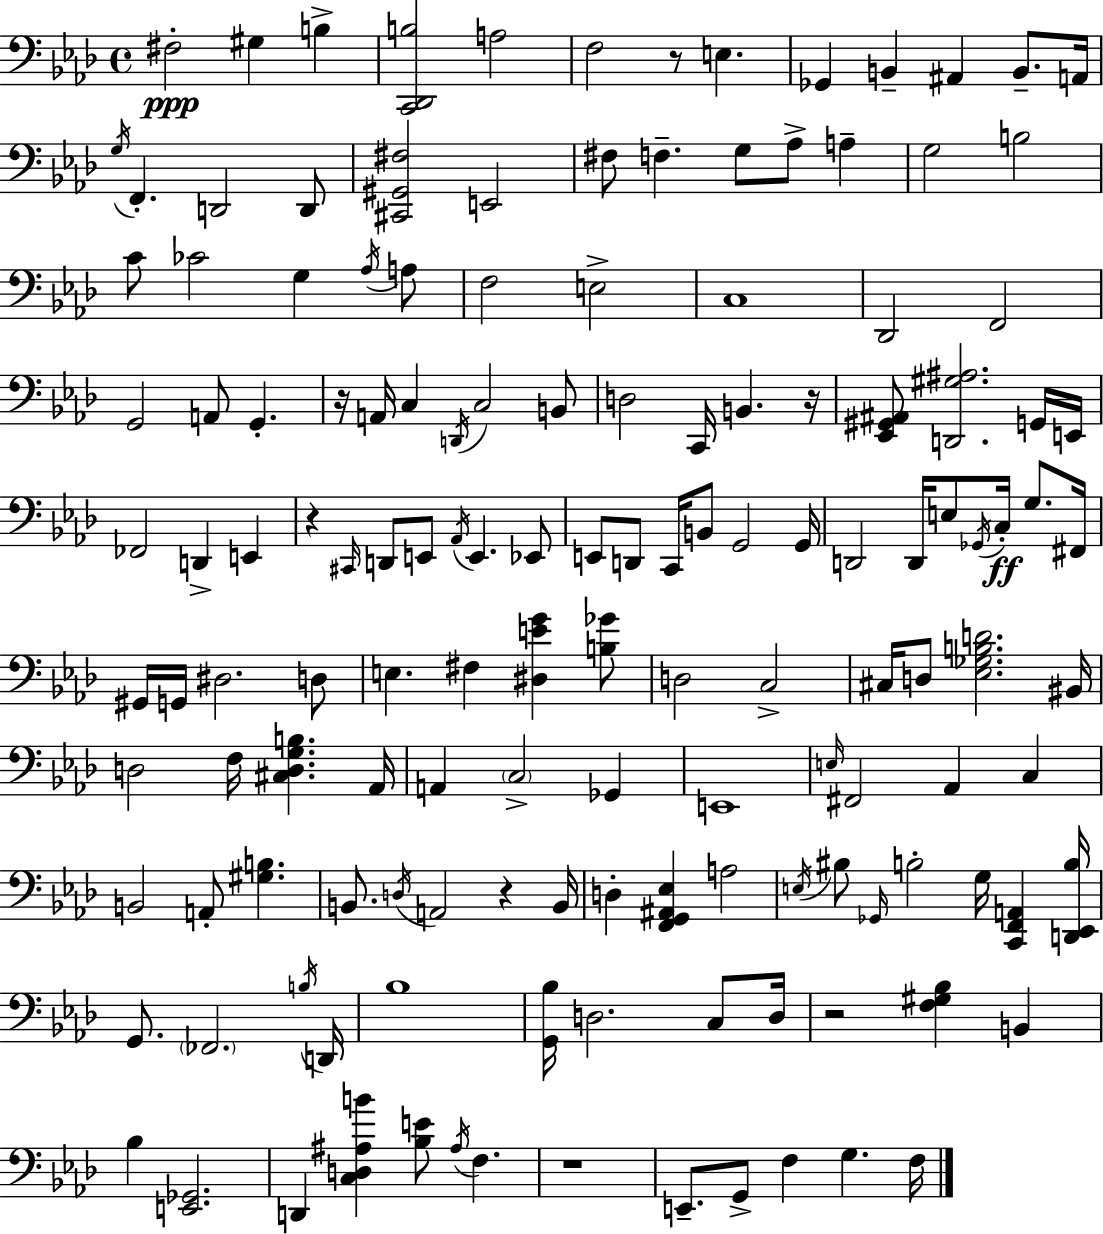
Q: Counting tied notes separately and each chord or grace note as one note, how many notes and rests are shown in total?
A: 145